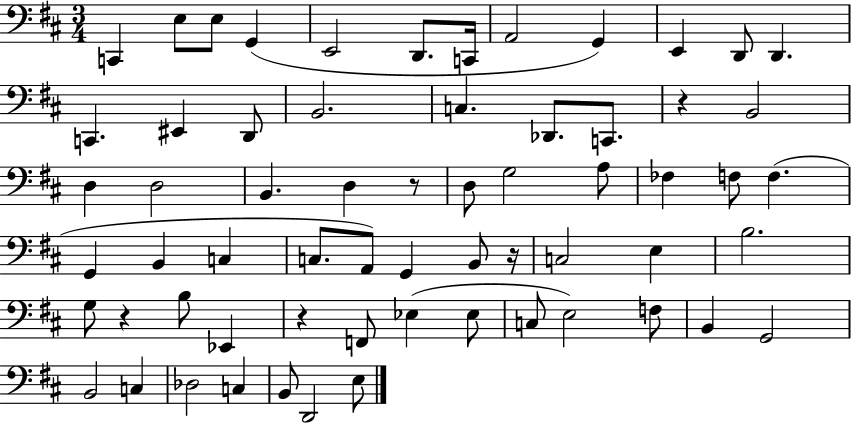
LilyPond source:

{
  \clef bass
  \numericTimeSignature
  \time 3/4
  \key d \major
  c,4 e8 e8 g,4( | e,2 d,8. c,16 | a,2 g,4) | e,4 d,8 d,4. | \break c,4. eis,4 d,8 | b,2. | c4. des,8. c,8. | r4 b,2 | \break d4 d2 | b,4. d4 r8 | d8 g2 a8 | fes4 f8 f4.( | \break g,4 b,4 c4 | c8. a,8) g,4 b,8 r16 | c2 e4 | b2. | \break g8 r4 b8 ees,4 | r4 f,8 ees4( ees8 | c8 e2) f8 | b,4 g,2 | \break b,2 c4 | des2 c4 | b,8 d,2 e8 | \bar "|."
}